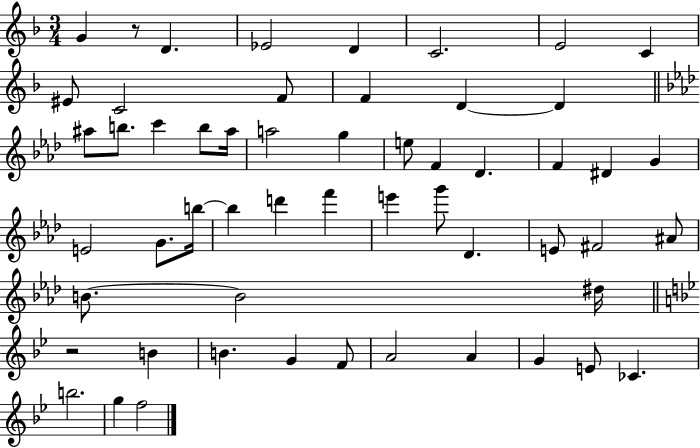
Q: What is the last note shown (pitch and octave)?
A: F5